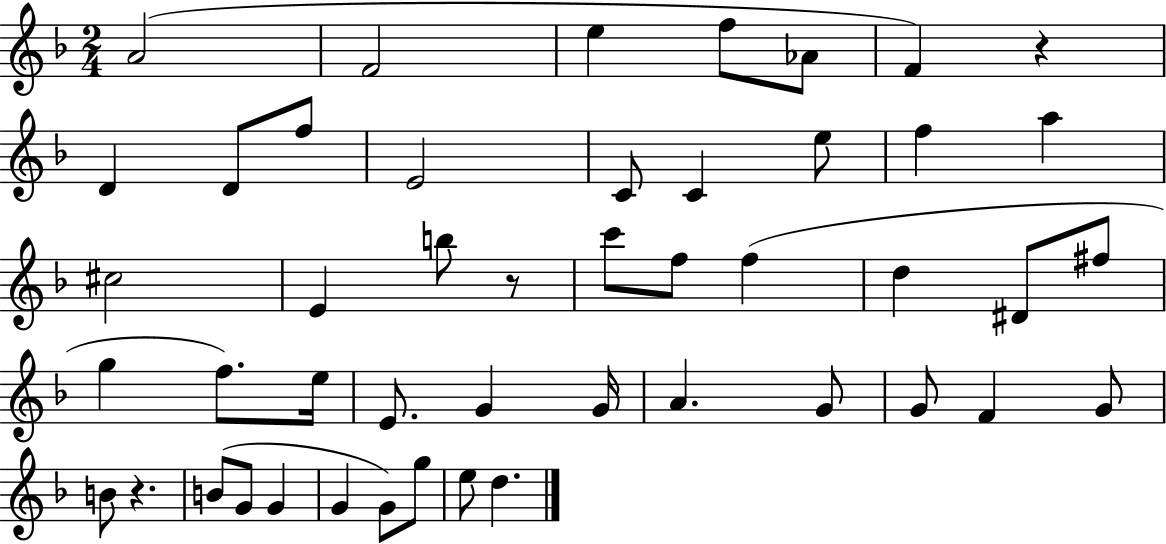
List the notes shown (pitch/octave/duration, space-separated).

A4/h F4/h E5/q F5/e Ab4/e F4/q R/q D4/q D4/e F5/e E4/h C4/e C4/q E5/e F5/q A5/q C#5/h E4/q B5/e R/e C6/e F5/e F5/q D5/q D#4/e F#5/e G5/q F5/e. E5/s E4/e. G4/q G4/s A4/q. G4/e G4/e F4/q G4/e B4/e R/q. B4/e G4/e G4/q G4/q G4/e G5/e E5/e D5/q.